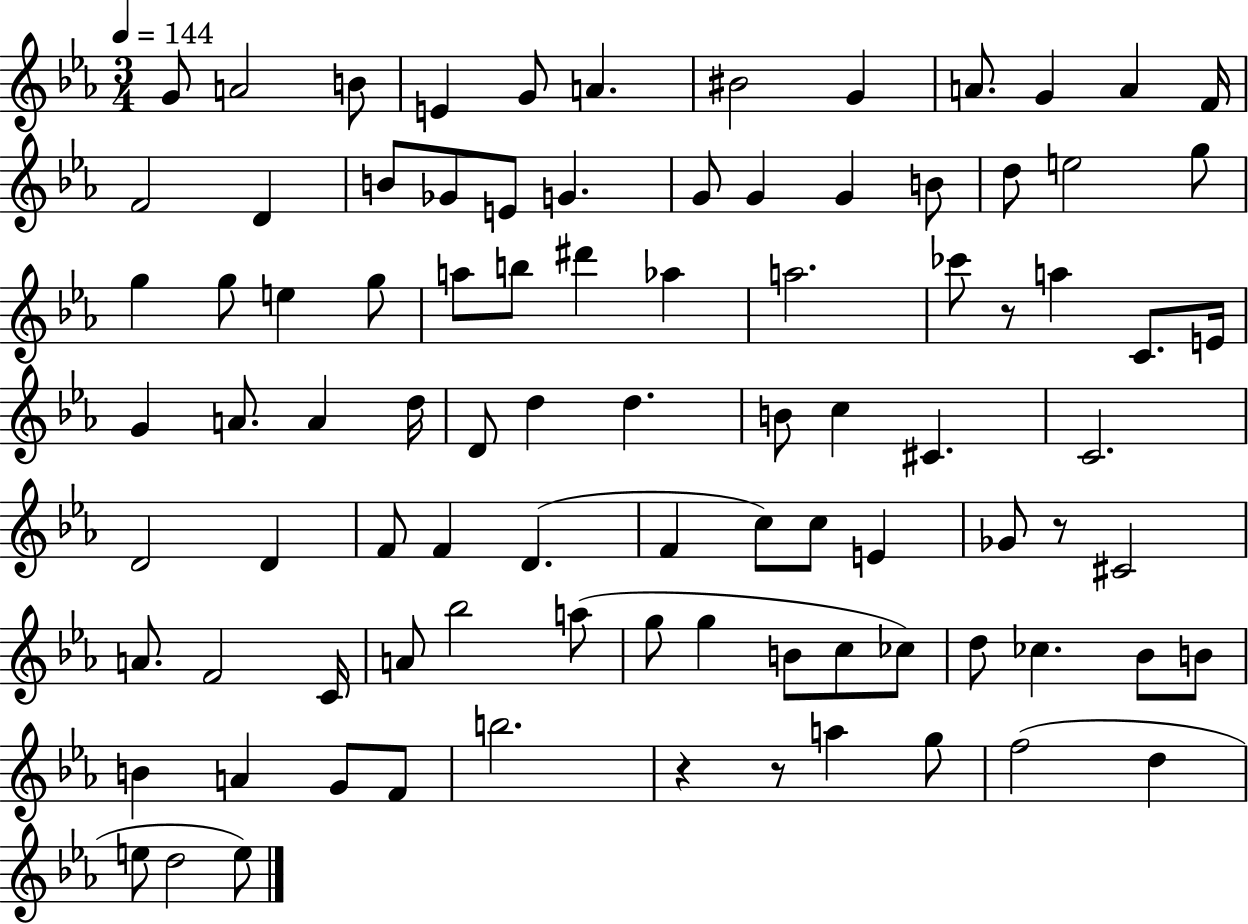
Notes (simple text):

G4/e A4/h B4/e E4/q G4/e A4/q. B#4/h G4/q A4/e. G4/q A4/q F4/s F4/h D4/q B4/e Gb4/e E4/e G4/q. G4/e G4/q G4/q B4/e D5/e E5/h G5/e G5/q G5/e E5/q G5/e A5/e B5/e D#6/q Ab5/q A5/h. Cb6/e R/e A5/q C4/e. E4/s G4/q A4/e. A4/q D5/s D4/e D5/q D5/q. B4/e C5/q C#4/q. C4/h. D4/h D4/q F4/e F4/q D4/q. F4/q C5/e C5/e E4/q Gb4/e R/e C#4/h A4/e. F4/h C4/s A4/e Bb5/h A5/e G5/e G5/q B4/e C5/e Cb5/e D5/e Cb5/q. Bb4/e B4/e B4/q A4/q G4/e F4/e B5/h. R/q R/e A5/q G5/e F5/h D5/q E5/e D5/h E5/e